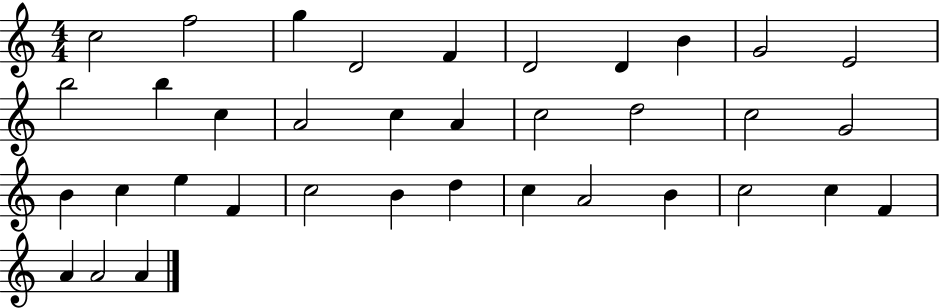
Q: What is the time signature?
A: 4/4